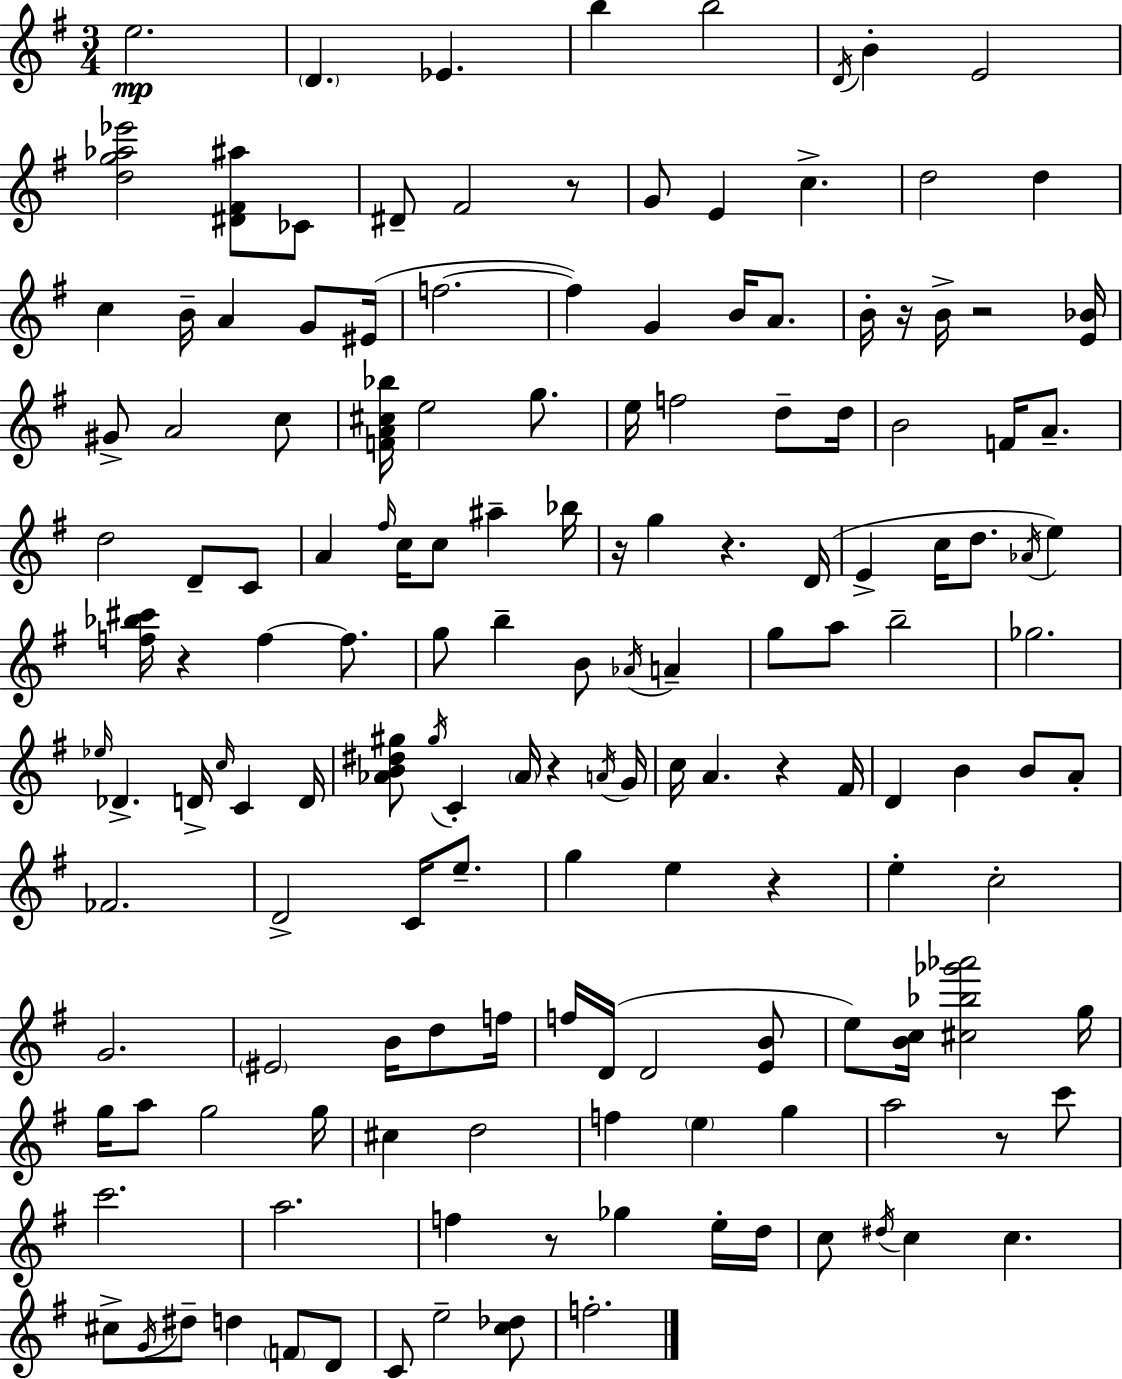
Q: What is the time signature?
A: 3/4